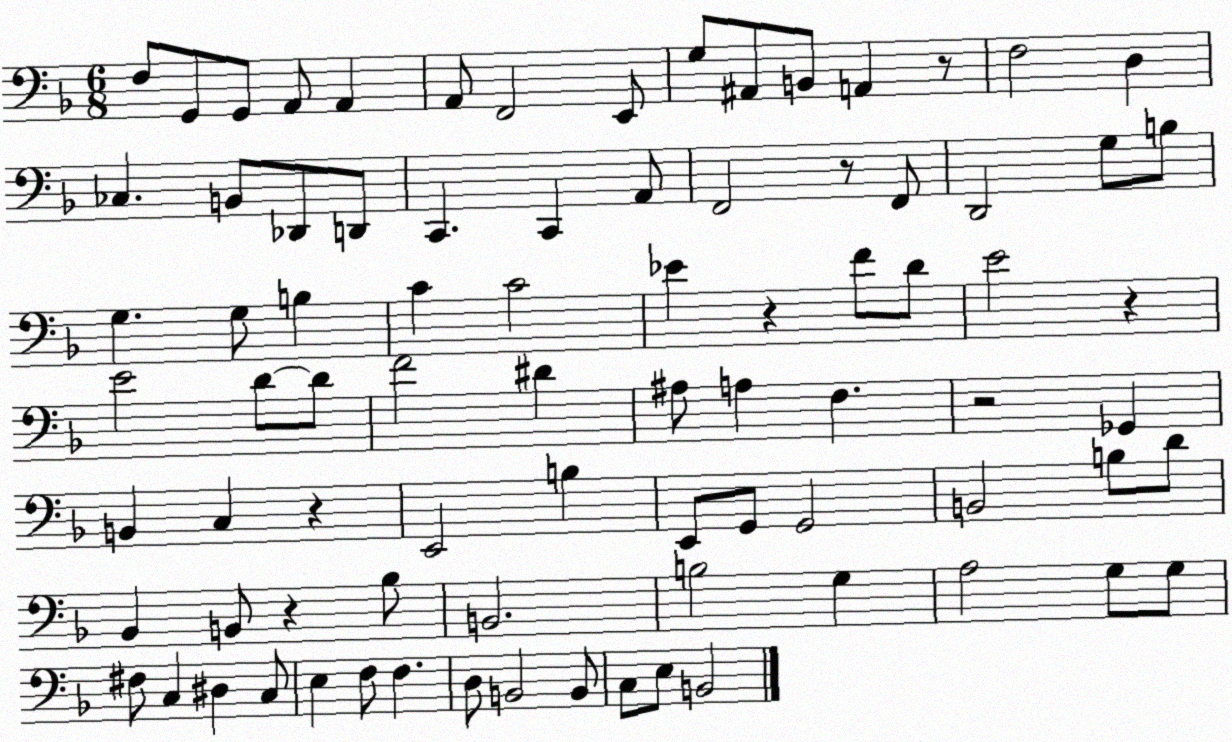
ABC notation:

X:1
T:
M:6/8
L:1/8
K:F clef=bass
F, G,, G,, A,, A,,2 | A,, F,,4 E,, | G, ^A,, =B,, =A,,2 z | F,4 D,2 |
_C,3 =B,, _D,, =D,, | C,,3 C,,2 A,, | F,,4 z F,, | D,,4 G, =B, |
G,3 G, =B,2 | C2 C4 | _E2 z2 F D | E4 z2 |
E4 D- D | F4 ^D2 | ^A, =A,2 F,3 | z4 _G,,2 |
=B,,2 C,2 z2 | E,,4 =B,2 | E,, G,, G,,4 | =B,,4 =B, D |
B,,2 =B,, z2 _B, | =B,,6 | =B,4 G,2 | A,4 G, G, |
^F, C,2 ^D,2 C, | E,2 F, F,3 | D, =B,,4 =B,, | C, E, =B,,4 |]